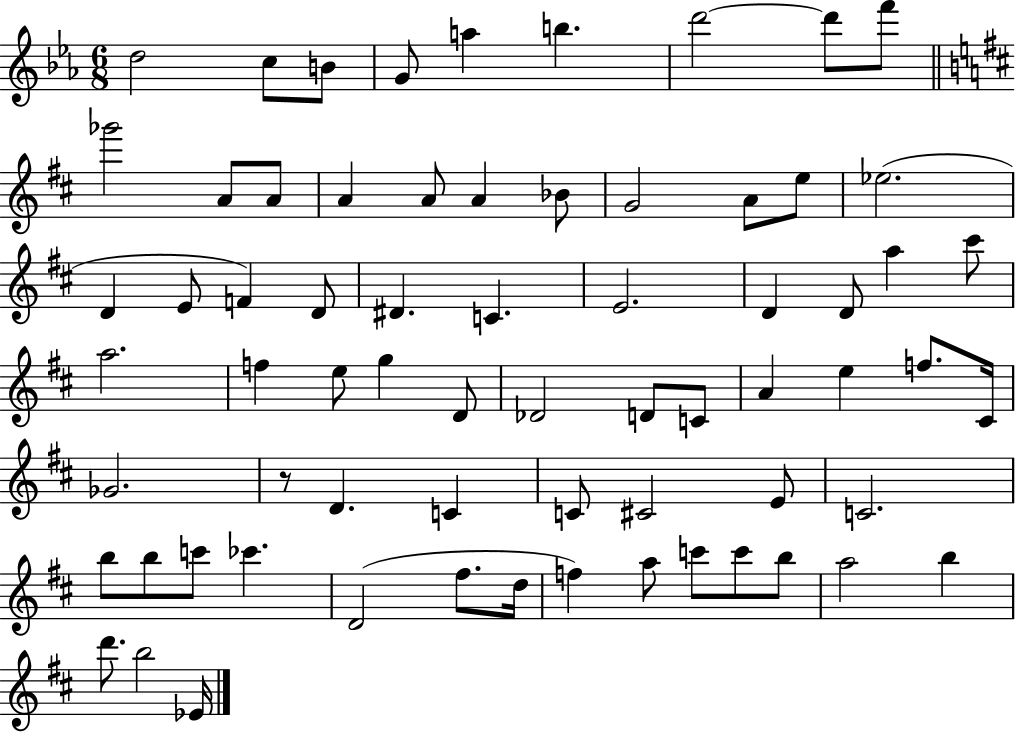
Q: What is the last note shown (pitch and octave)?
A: Eb4